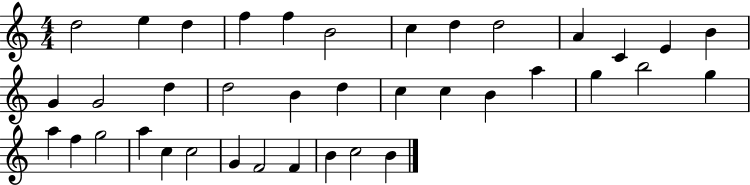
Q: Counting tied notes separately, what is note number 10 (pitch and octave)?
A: A4